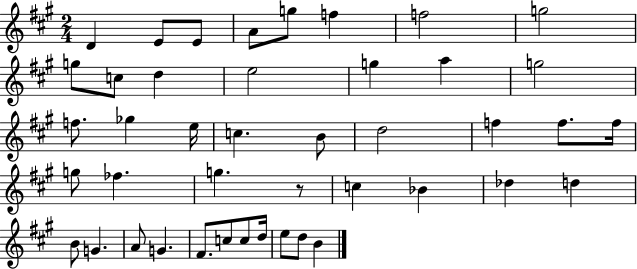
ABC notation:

X:1
T:
M:2/4
L:1/8
K:A
D2 E E | A =g =f2 | =f4 | =g4 |
=g =c d2 | e4 | =g2 a2 | =g4 |
=f3/2 _g2 e/2 | =c3 B | d4 | =f2 =f3/2 =f/2 |
=g _f3 | =g3 z | =c2 _B2 | _d2 =d2 |
B =G3 | A =G3 | F3/2 =c =c d/2 | e d B2 |]